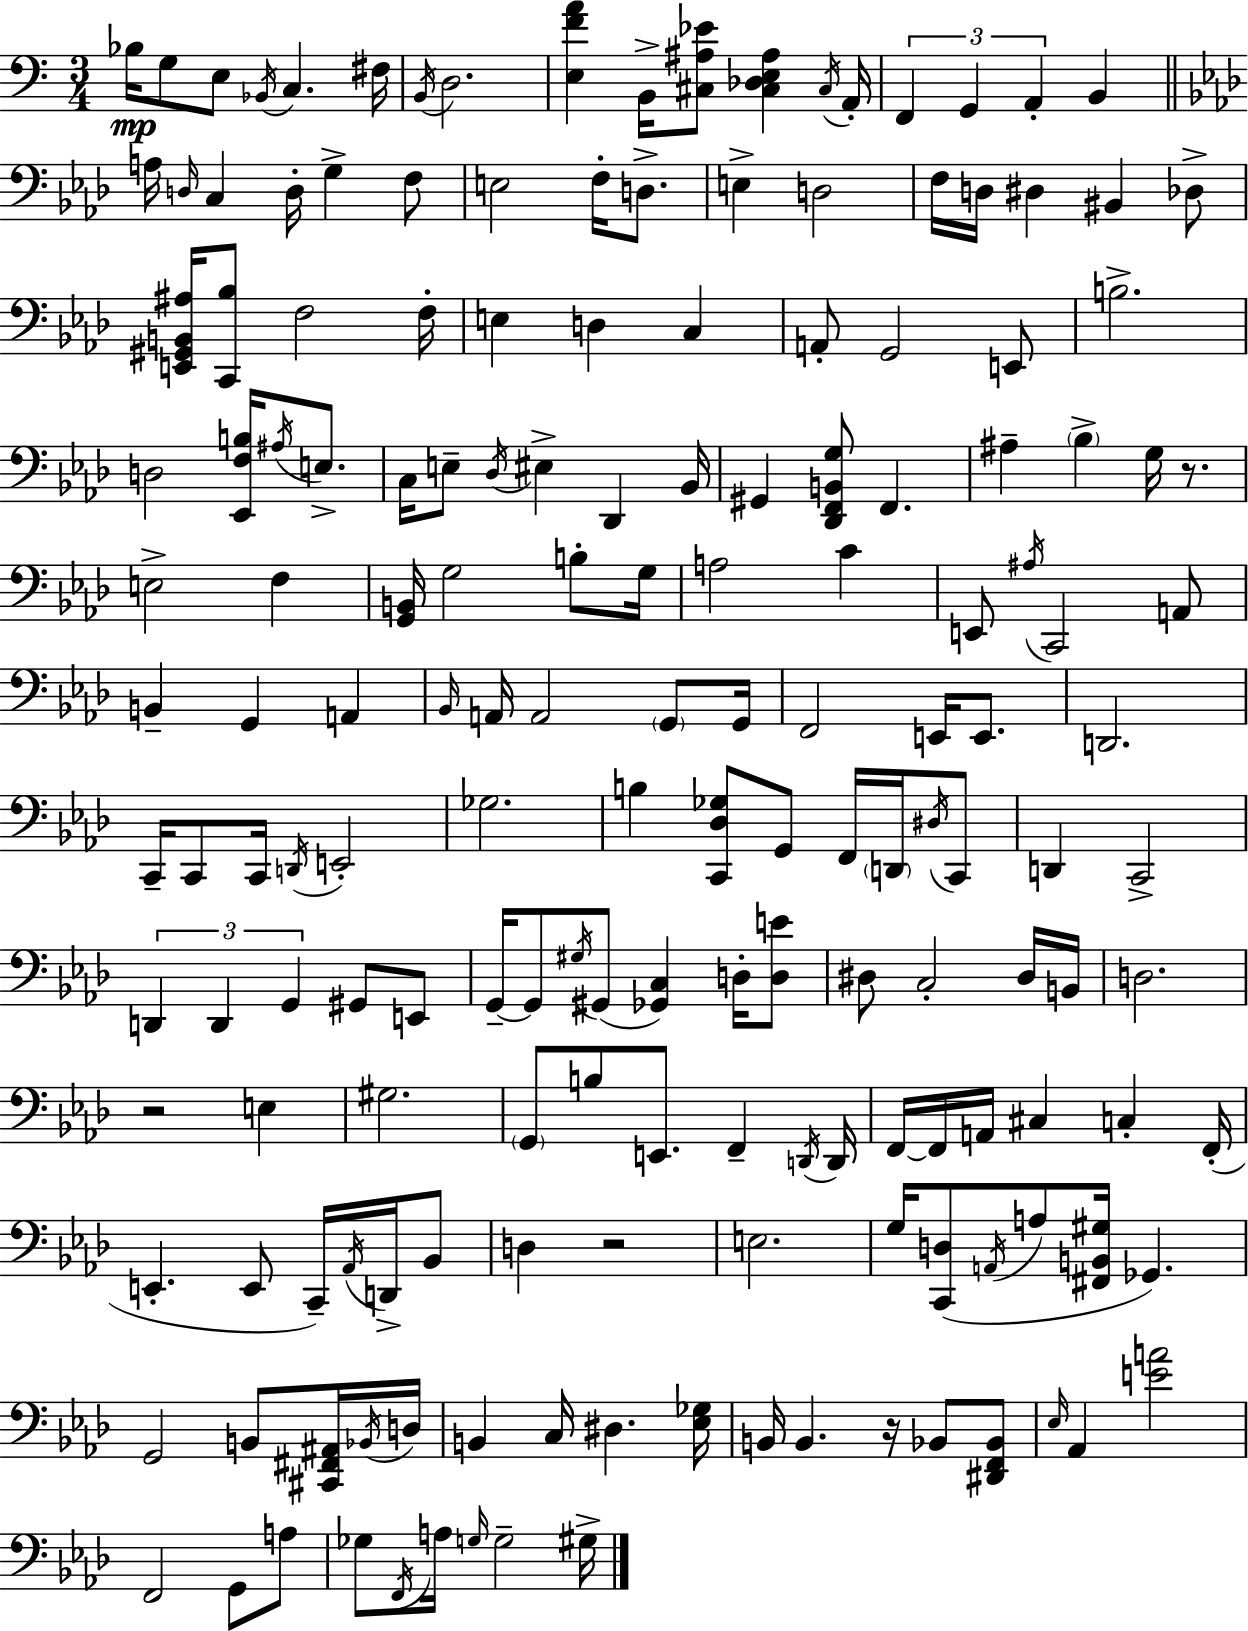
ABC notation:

X:1
T:
M:3/4
L:1/8
K:C clef=bass
!mp!_B,/2 G, E, {/_B,,/2} C,3 ^F,/2 | {/B,,/2} D,6 | [E,FA]2 !accent!B,,/2 [^C,^A,_E] [^C,_D,=E,^A,]2 {/^C,/2} .=A,,/2 | (3F,,2 G,,2 .A,,2 B,,2 ||
K:Ab clef=bass
=A,/2 {=D,/2} C,2 .=D,/2 !accent!G,2 F, | =E,4 .F,/2 !accent!=D,3/2 | !accent!=E,2 =D,4 | F,/2 =D,/2 ^D,2 ^B,,2 !accent!_D, |
[=E,,^G,,=B,,^A,]/2 [C,,_B,] F,4 .F,/2 | =E,2 =D,2 C,2 | .=A,, G,,4 =E,, | !accent!=B,6 |
=D,4 [E,,F,=B,]/2 {/^A,/2} !accent!=E,3/2 | C,/2 !tenuto!=E, {/D,/2} !accent!^E,2 D,,2 B,,/2 | ^G,,2 [D,,F,,=B,,=G,] F,,3 | !tenuto!^A,2 !accent!B,2 G,/2 z3/2 |
!accent!=E,4 F,2 | [G,,=B,,]/2 G,4 .=B, G,/2 | =A,4 C2 | =E,, {/^A,/2} C,,4 =A,, |
!tenuto!=B,,2 G,,2 =A,,2 | {B,,/2} =A,,/2 =A,,4 G,, G,,/2 | F,,4 =E,,/2 =E,,3/2 | =D,,6 |
!tenuto!C,,/2 C,, C,,/2 {/=D,,/2} .=E,,4 | _G,6 | =B,2 [C,,D,_G,] =G,, F,,/2 =D,,/2 {/^D,/2} C,, | =D,,2 !accent!C,,4 |
(3=D,,2 =D,,2 G,,2 ^G,, =E,, | !tenuto!G,,/2- G,, {/^G,/2} (^G,, [_G,,C,]2) .=D,/2 [=D,=E] | ^D, .C,4 ^D,/2 =B,,/2 | =D,6 |
z4 =E,2 | ^G,6 | G,, =B, =E,,3/2 !tenuto!F,,2 {/=D,,/2} =D,,/2 | F,,/2- F,,/2 =A,,/2 ^C,2 .=C,2 (.F,,/2 |
.=E,,3 =E,, !tenuto!C,,/2) {/A,,/2} !accent!=D,,/2 B,, | =D,2 z4 | =E,6 | G,/2 ([C,,=D,] {/=A,,/2} =A, [^F,,=B,,^G,]/2 _G,,3) |
G,,4 =B,, [^C,,^F,,^A,,]/2 {/_B,,/2} =D,/2 | =B,,2 C,/2 ^D,3 [E,_G,]/2 | =B,,/2 =B,,3 z/2 _B,, [^D,,F,,_B,,] | {E,/2} A,,2 [=E=A]4 |
F,,4 G,, =A, | _G, {/F,,/2} =A,/2 {=G,/2} !tenuto!=G,4 !accent!^G,/2 |]